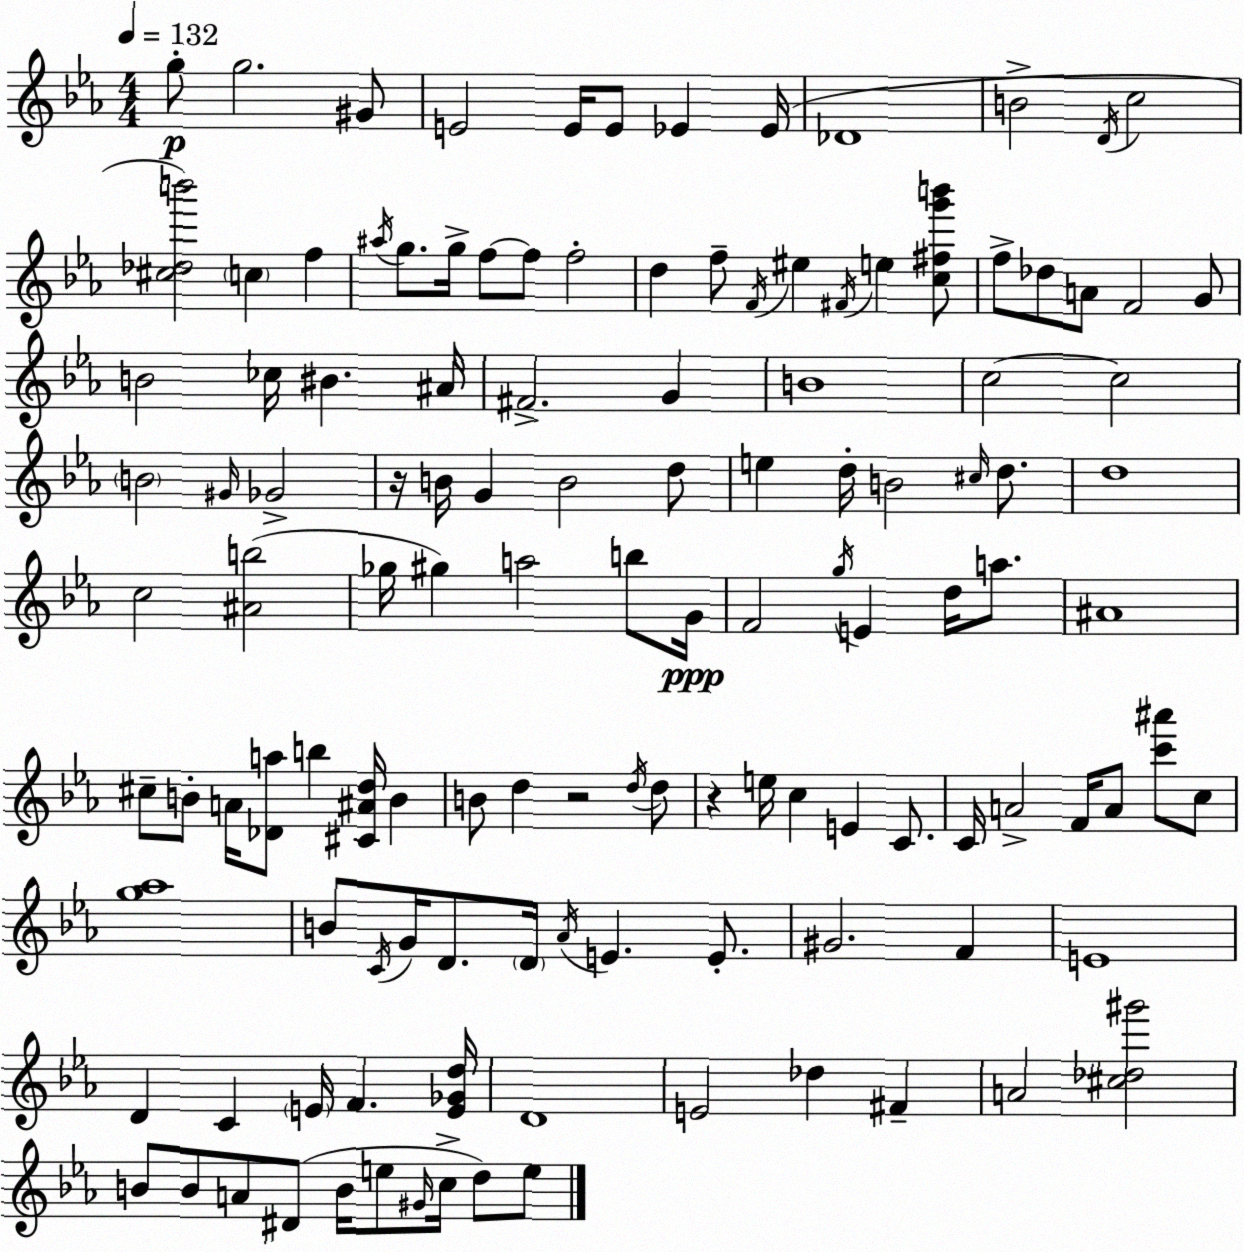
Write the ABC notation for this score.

X:1
T:
M:4/4
L:1/8
Q:1/4=132
K:Eb
!p!.g g6 ^G | =E4 =E/2 =E _E2 (_E/2 | _D8 | !accent!=B4 {/D/2} c4 |
[^c_d=b']4) =c2 f2 | {/^a/2} g3/2 !accent!g/2 f- f .f4 | d2 !tenuto!f {/F/2} ^e2 {/^F/2} =e2 [c^fg'=b'] | !accent!f _d =A F4 G |
=B4 _c/2 ^B3 ^A/2 | !accent!^F6 G2 | =B8 | c4- c4 |
=B4 {^G/2} !accent!_G4 | z/2 =B/2 G2 =B4 d | =e2 .d/2 =B4 {^c/2} d3/2 | d8 |
c4 ([^A=b]4 | _g/2 ^g2) =a4 =b !ppp!=G/2 | F4 {/g/2} =E2 d/2 =a3/2 | ^A8 |
!tenuto!^c .=B =A/2 [_D=a] =b2 [^C^A=d]/2 =B2 | =B d2 z4 {/d/2} d | z2 =e/2 c2 =E2 C3/2 | C/2 !accent!=A4 F/2 =A [c'^a'] c |
[ga]8 | =B {/C/2} G/2 D3/2 D/2 {/A/2} =E3 .=E3/2 | ^G6 F2 | =E8 |
D2 C2 =E/2 F3 [=E_Gd]/2 | D8 | =E4 _d2 !tenuto!^F2 | =A4 [^c_d^g']4 |
=B =B =A (^D =B/2 =e {^G/2} !accent!c/2 =d) =e |]